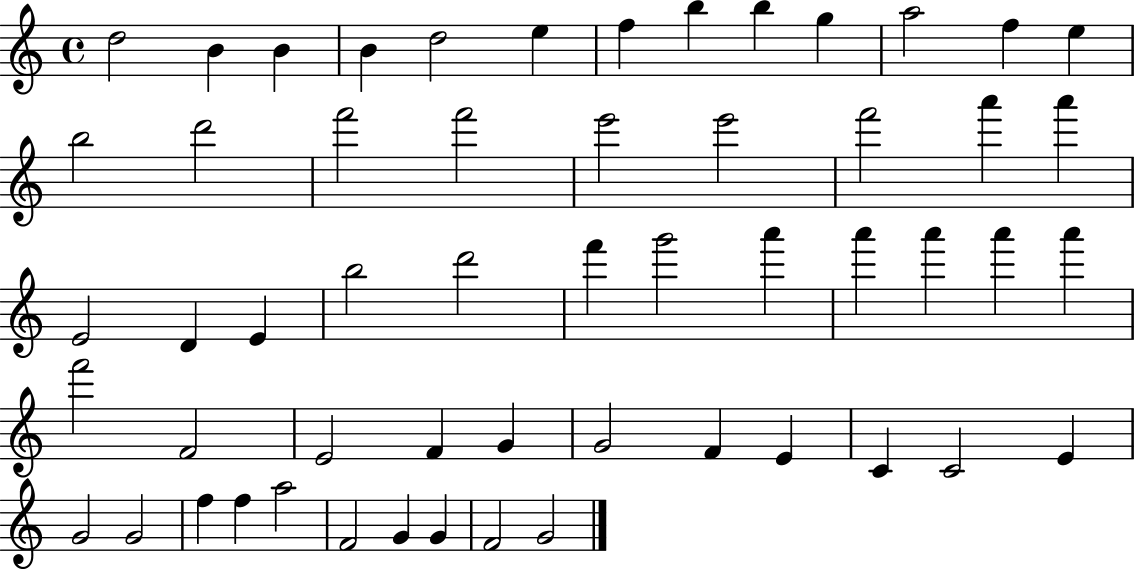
X:1
T:
M:C
L:1/8
K:C
d4 B2 B2 | B2 d4 e2 | f2 b2 b2 g2 | a4 f2 e2 |
b4 d'4 | f'4 f'4 | e'4 e'4 | f'4 a'2 a'2 |
E4 D2 E2 | b4 d'4 | f'2 g'4 a'2 | a'2 a'2 a'2 a'2 |
f'4 F4 | E4 F2 G2 | G4 F2 E2 | C2 C4 E2 |
G4 G4 | f2 f2 a4 | F4 G2 G2 | F4 G4 |]